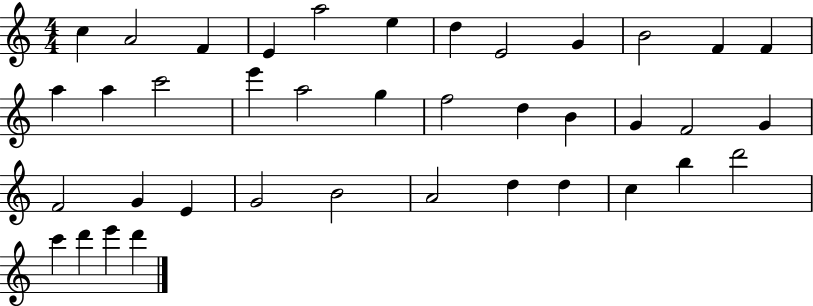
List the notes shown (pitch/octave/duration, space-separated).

C5/q A4/h F4/q E4/q A5/h E5/q D5/q E4/h G4/q B4/h F4/q F4/q A5/q A5/q C6/h E6/q A5/h G5/q F5/h D5/q B4/q G4/q F4/h G4/q F4/h G4/q E4/q G4/h B4/h A4/h D5/q D5/q C5/q B5/q D6/h C6/q D6/q E6/q D6/q